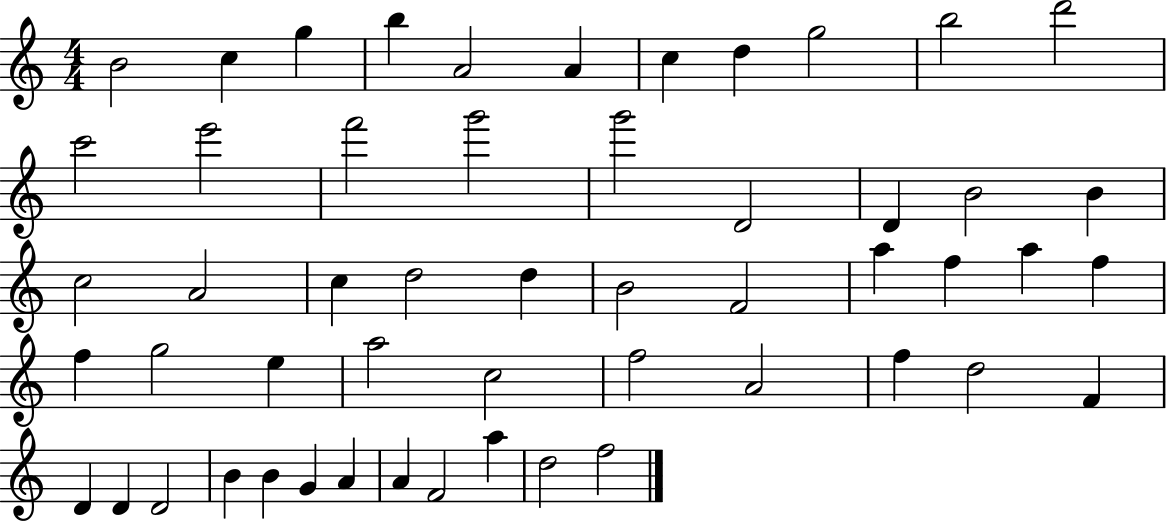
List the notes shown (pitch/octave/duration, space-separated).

B4/h C5/q G5/q B5/q A4/h A4/q C5/q D5/q G5/h B5/h D6/h C6/h E6/h F6/h G6/h G6/h D4/h D4/q B4/h B4/q C5/h A4/h C5/q D5/h D5/q B4/h F4/h A5/q F5/q A5/q F5/q F5/q G5/h E5/q A5/h C5/h F5/h A4/h F5/q D5/h F4/q D4/q D4/q D4/h B4/q B4/q G4/q A4/q A4/q F4/h A5/q D5/h F5/h